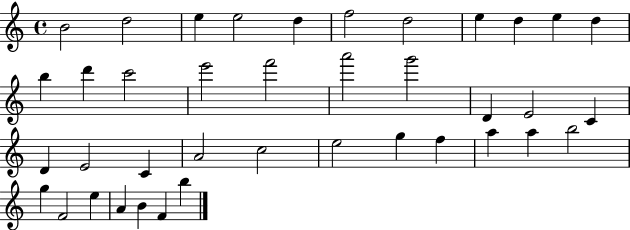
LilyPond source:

{
  \clef treble
  \time 4/4
  \defaultTimeSignature
  \key c \major
  b'2 d''2 | e''4 e''2 d''4 | f''2 d''2 | e''4 d''4 e''4 d''4 | \break b''4 d'''4 c'''2 | e'''2 f'''2 | a'''2 g'''2 | d'4 e'2 c'4 | \break d'4 e'2 c'4 | a'2 c''2 | e''2 g''4 f''4 | a''4 a''4 b''2 | \break g''4 f'2 e''4 | a'4 b'4 f'4 b''4 | \bar "|."
}